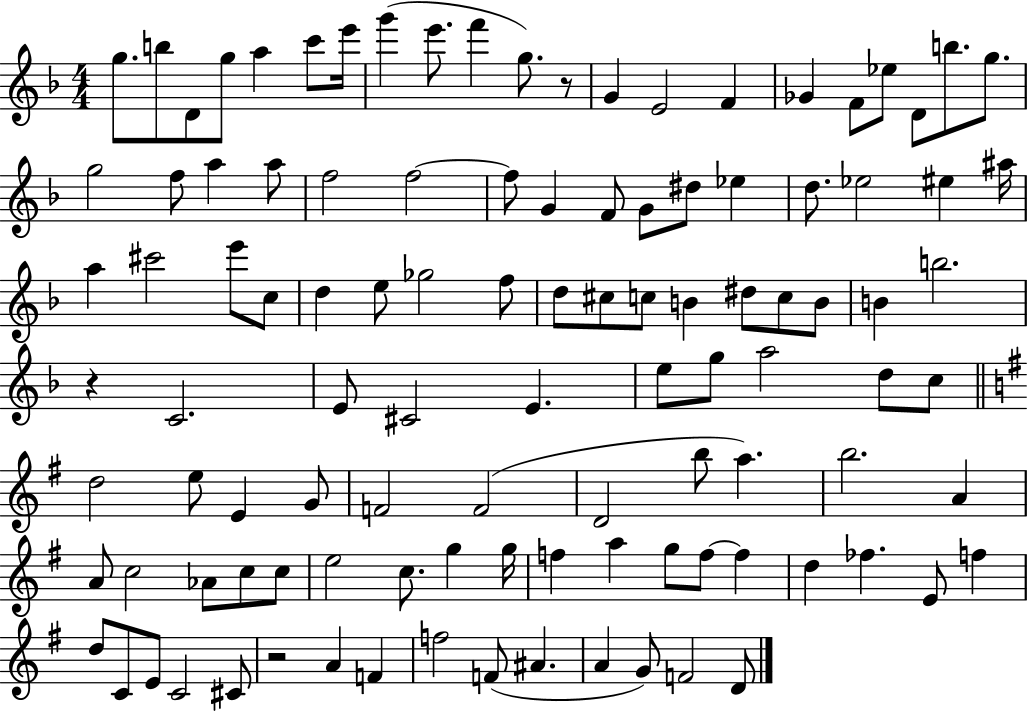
X:1
T:
M:4/4
L:1/8
K:F
g3/2 =b D g a2 c' e'/2 | (g'2 e'3/2 f'2 g3/2) z | G2 E4 F2 | _G2 F _e D =b3/2 =g3/2 |
g4 f a2 a | f4 f4- | f G2 F G ^d _e2 | d3/2 _e4 ^e2 ^a/2 |
a2 ^c'4 e' =c | d2 e _g4 f | d ^c =c =B2 ^d =c =B | =B2 =b6 |
z2 C6 | E ^C4 E3 | e g a4 d c ||
K:G
d4 e E2 G | =F4 (=F4 | D4 b a3) | b6 A2 |
A c4 _A c c | e4 c3/2 g2 g/2 | =f2 a2 g =f- =f2 | d2 _f3 E =f2 |
d C E C4 ^C | z4 A2 =F2 | =f4 (=F ^A3 | A2 G) =F4 D |]